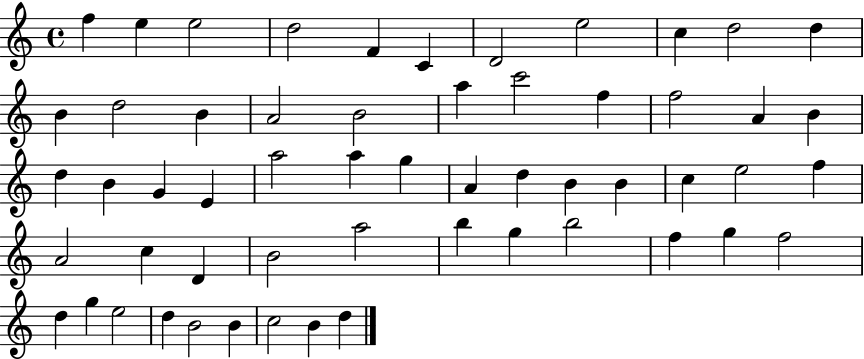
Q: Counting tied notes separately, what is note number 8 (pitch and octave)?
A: E5